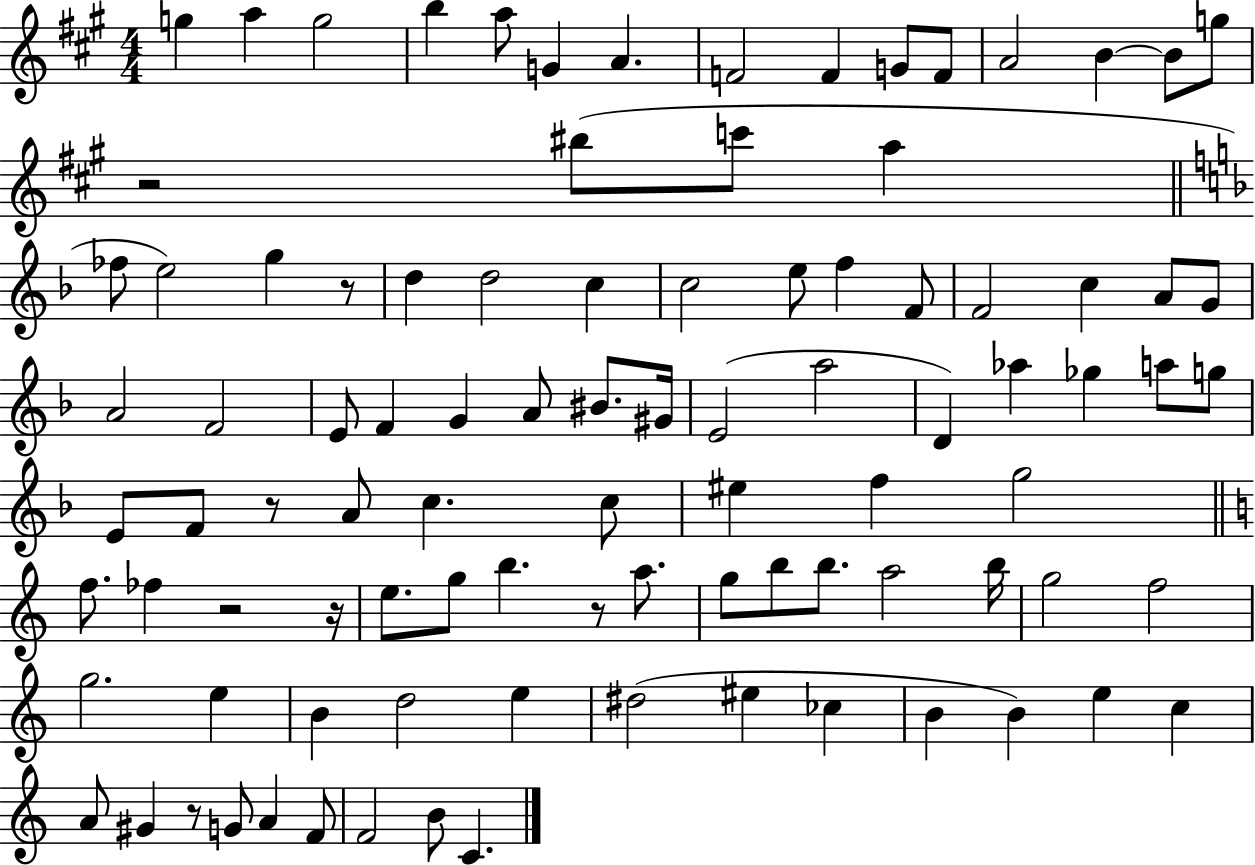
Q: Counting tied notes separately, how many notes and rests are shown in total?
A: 95